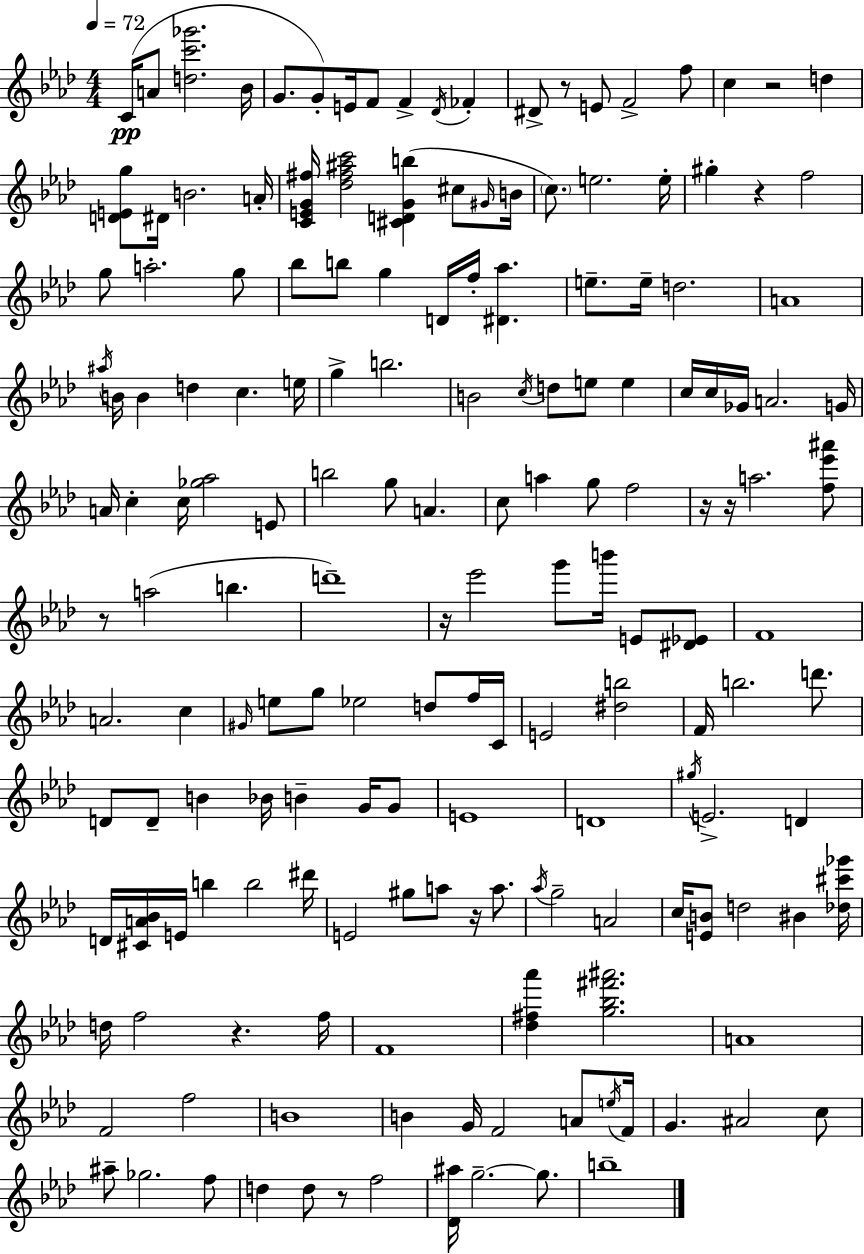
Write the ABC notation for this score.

X:1
T:
M:4/4
L:1/8
Q:1/4=72
K:Ab
(!pp!C/2 =A [=dc'_g']6 B/2 | G3/2 .G) =E/2 F !accent!F2 {/D/2} ._F2 | !accent!^D z =E !accent!F4 f | c2 z4 =d2 |
[=D=Eg] ^D/2 =B6 .=A/2 | [C=EG^f]/2 [d^f^ac']4 ([^C=DG=b]2 ^c {^G/2} =B/2 | c3/2) =e6 .=e/2 | .^g2 z2 f4 |
g .=a6 g | b =b g2 =D/2 .f/2 [^Da]3 | !tenuto!=e3/2 !tenuto!=e/2 =d6 | =A8 |
{/^a/2} =B/2 =B2 =d2 c3 =e/2 | !accent!g2 =b6 | =B4 {/c/2} =d =e =e2 | c/2 c/2 _G/2 =A6 =G/2 |
=A/2 .c2 c/2 [_g_a]4 =E | =b4 g =A3 | c =a2 g f4 | z/2 z/2 =a6 [fe'^a'] |
z (=a4 =b3 | !tenuto!=d'8) | z/2 e'4 g' =b'/2 =E [^D_E] | F8 |
=A6 c2 | {^G/2} =e =g _e4 =d f/2 C/2 | =E4 [^d=b]4 | F/2 =b6 =d'3/2 |
=D !tenuto!=D =B2 _B/2 !tenuto!=B2 G/2 G | =E8 | =D8 | {/^g/2} !accent!=E6 =D2 |
=D/2 [^C=AB]/2 =E/2 =b2 =b4 ^d'/2 | =E4 ^g =a z/2 =a3/2 | {/a/2} !tenuto!g4 =A4 | c/2 [=E=B] =d4 ^B2 [_d^c'_g']/2 |
=d/2 f4 z3 f/2 | F8 | [d^fa']2 [gb^f'^a']6 | =A8 |
F4 f4 | =B8 | =B2 G/2 F4 =A {/=e/2} F/2 | G3 ^A4 c |
!tenuto!^a _g6 f | =d2 =d z f4 | [D^a]/2 !tenuto!g6- g3/2 | !tenuto!=b8 |]